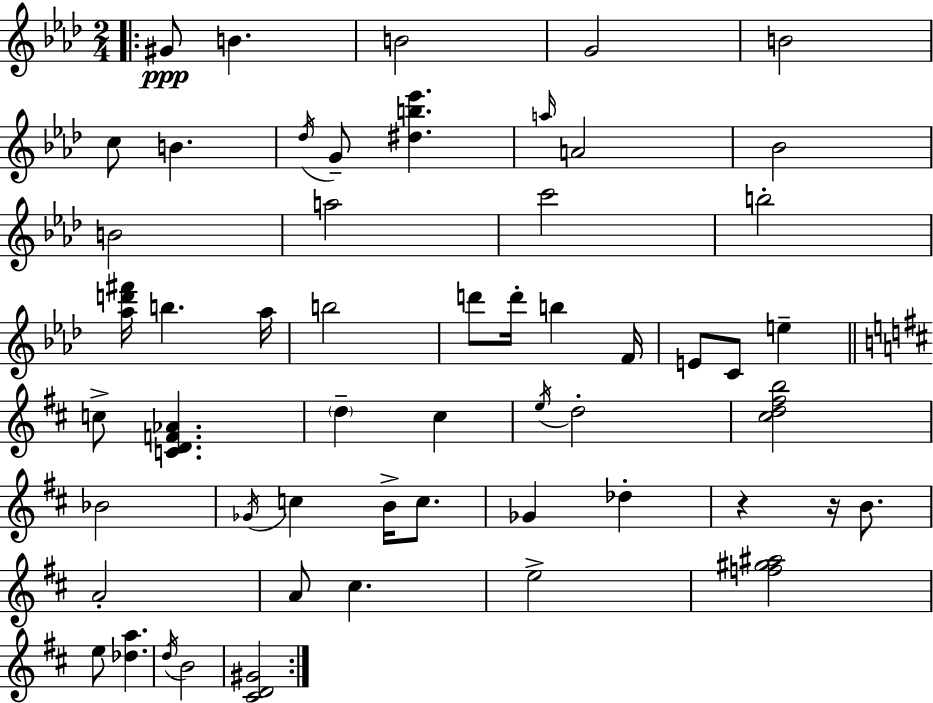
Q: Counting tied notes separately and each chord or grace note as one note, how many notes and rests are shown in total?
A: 55